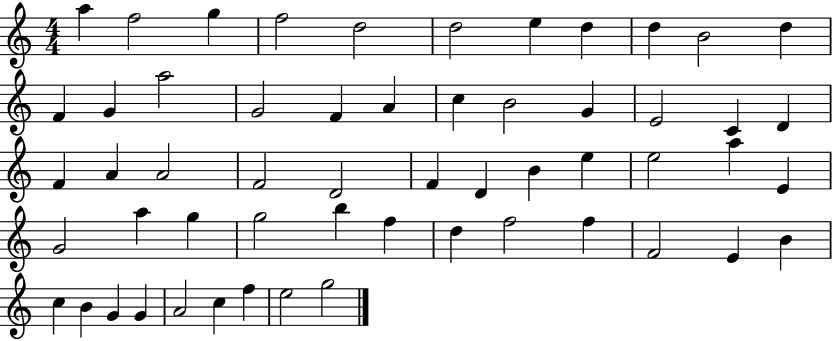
A5/q F5/h G5/q F5/h D5/h D5/h E5/q D5/q D5/q B4/h D5/q F4/q G4/q A5/h G4/h F4/q A4/q C5/q B4/h G4/q E4/h C4/q D4/q F4/q A4/q A4/h F4/h D4/h F4/q D4/q B4/q E5/q E5/h A5/q E4/q G4/h A5/q G5/q G5/h B5/q F5/q D5/q F5/h F5/q F4/h E4/q B4/q C5/q B4/q G4/q G4/q A4/h C5/q F5/q E5/h G5/h